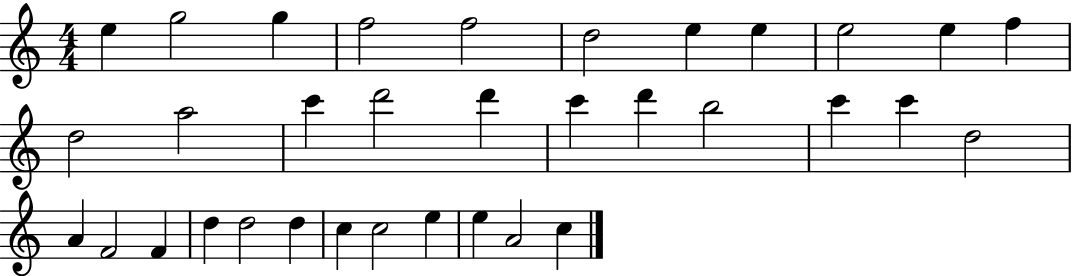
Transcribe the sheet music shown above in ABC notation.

X:1
T:
M:4/4
L:1/8
K:C
e2 g4 g2 | f4 f4 | d4 e2 e2 | e4 e2 f2 |
d4 a4 | c'2 d'4 d'2 | c'2 d'2 b4 | c'2 c'2 d4 |
A2 F4 F2 | d2 d4 d2 | c2 c4 e2 | e2 A4 c2 |]